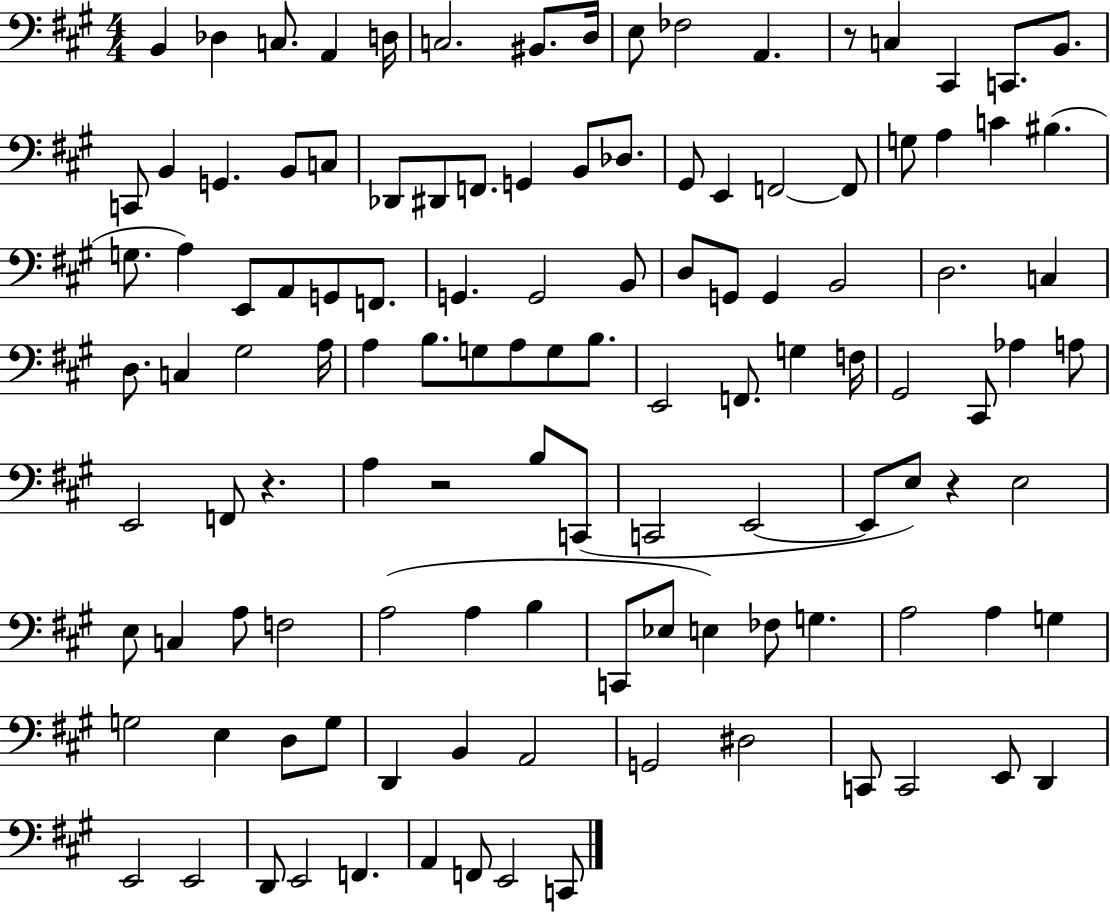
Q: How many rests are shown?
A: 4